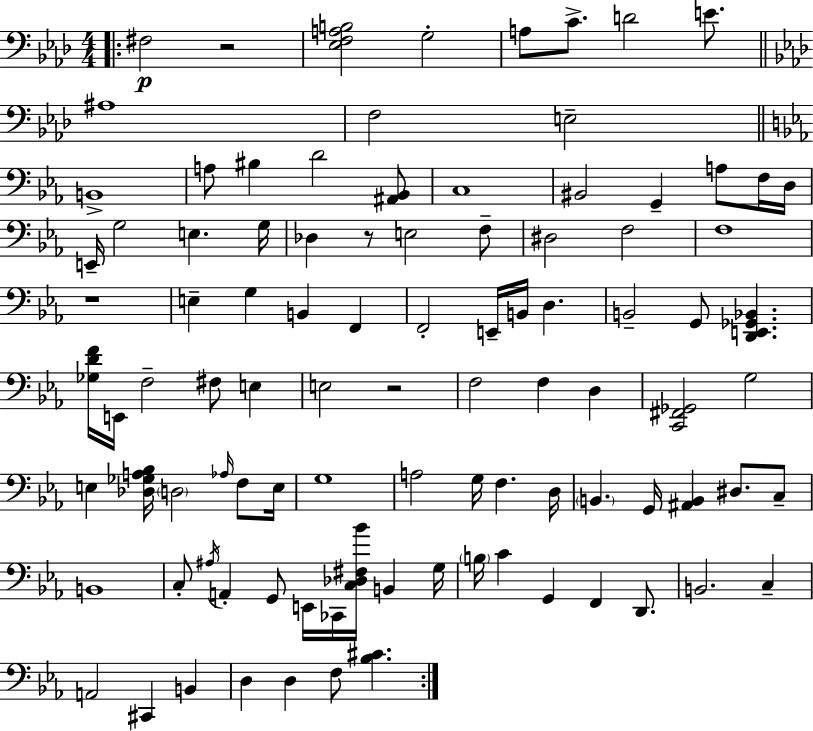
X:1
T:
M:4/4
L:1/8
K:Fm clef=bass
|: !p!^F,4 z4 | [E,F,=A,=B,]4 .G,4 | =A, !accent!C3/2 =D4 =E3/2 ||
K:Ab clef=bass
^A,8 | F,4 !tenuto!=E,4 ||
K:Cm clef=bass
!accent!=B,,8 | =A, ^B,2 D4 [^A,,_B,,] | C,8 | ^B,,4 !tenuto!G,,2 =A, F,/2 D,/2 |
!tenuto!=E,,/2 G,4 =E,3 G,/2 | _D,2 z =E,4 !tenuto!F, | ^D,4 F,4 | F,8 |
z8 | !tenuto!=E,2 G,2 =B,,2 F,,2 | .F,,4 !tenuto!=E,,/2 =B,,/2 D,3 | !tenuto!=B,,4 G,, [D,,=E,,_G,,_B,,]3 |
[_G,DF]/2 =E,,/2 !tenuto!F,4 ^F, =E,2 | =E,4 z4 | F,4 F,2 D,2 | [C,,^F,,_G,,]4 =G,4 |
=E,2 [_D,_G,=A,B,]/2 =D,4 {_A,/2} F, =E,/2 | G,8 | =A,4 G,/2 F,3 D,/2 | =B,,3 G,,/2 [^A,,=B,,]2 ^D,3/2 !tenuto!C, |
=B,,8 | .C, {/^A,/2} .=A,,2 G,, =E,,/2 _C,,/2 [=C,_D,^F,B]/2 =B,,2 G,/2 | =B,/2 C2 G,,2 F,,2 D,,3/2 | =B,,6 !tenuto!C,2 |
=A,,4 ^C,,2 =B,,2 | D,2 D,2 F, [B,^C]3 :|